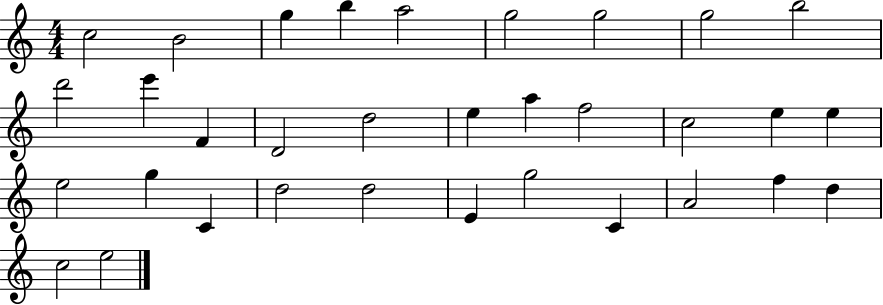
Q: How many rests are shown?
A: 0